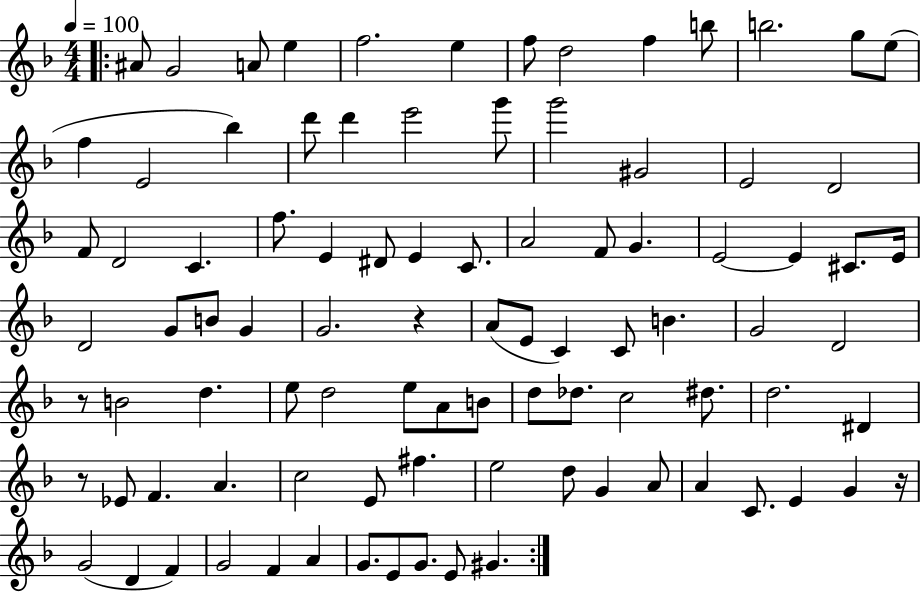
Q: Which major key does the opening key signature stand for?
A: F major